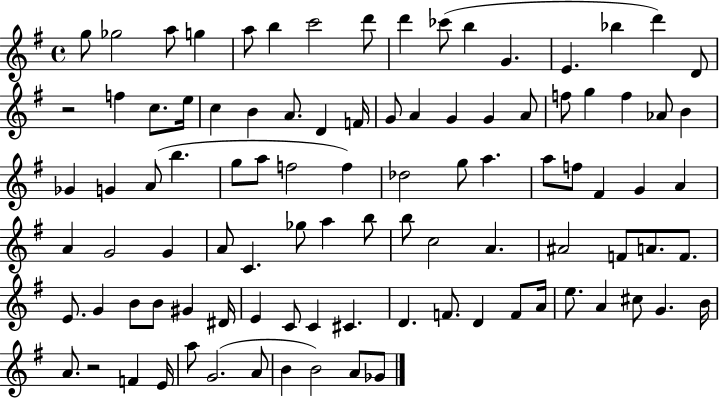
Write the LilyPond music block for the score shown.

{
  \clef treble
  \time 4/4
  \defaultTimeSignature
  \key g \major
  g''8 ges''2 a''8 g''4 | a''8 b''4 c'''2 d'''8 | d'''4 ces'''8( b''4 g'4. | e'4. bes''4 d'''4) d'8 | \break r2 f''4 c''8. e''16 | c''4 b'4 a'8. d'4 f'16 | g'8 a'4 g'4 g'4 a'8 | f''8 g''4 f''4 aes'8 b'4 | \break ges'4 g'4 a'8( b''4. | g''8 a''8 f''2 f''4) | des''2 g''8 a''4. | a''8 f''8 fis'4 g'4 a'4 | \break a'4 g'2 g'4 | a'8 c'4. ges''8 a''4 b''8 | b''8 c''2 a'4. | ais'2 f'8 a'8. f'8. | \break e'8. g'4 b'8 b'8 gis'4 dis'16 | e'4 c'8 c'4 cis'4. | d'4. f'8. d'4 f'8 a'16 | e''8. a'4 cis''8 g'4. b'16 | \break a'8. r2 f'4 e'16 | a''8 g'2.( a'8 | b'4 b'2) a'8 ges'8 | \bar "|."
}